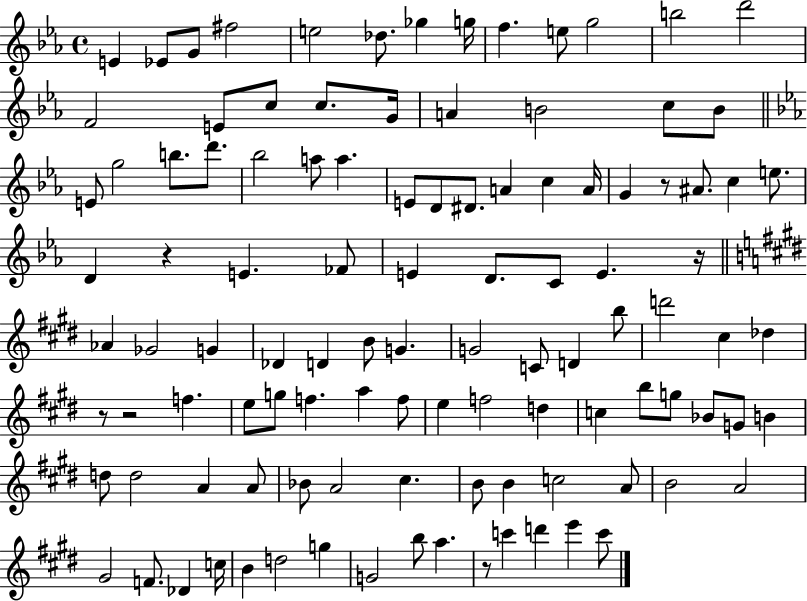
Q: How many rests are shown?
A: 6